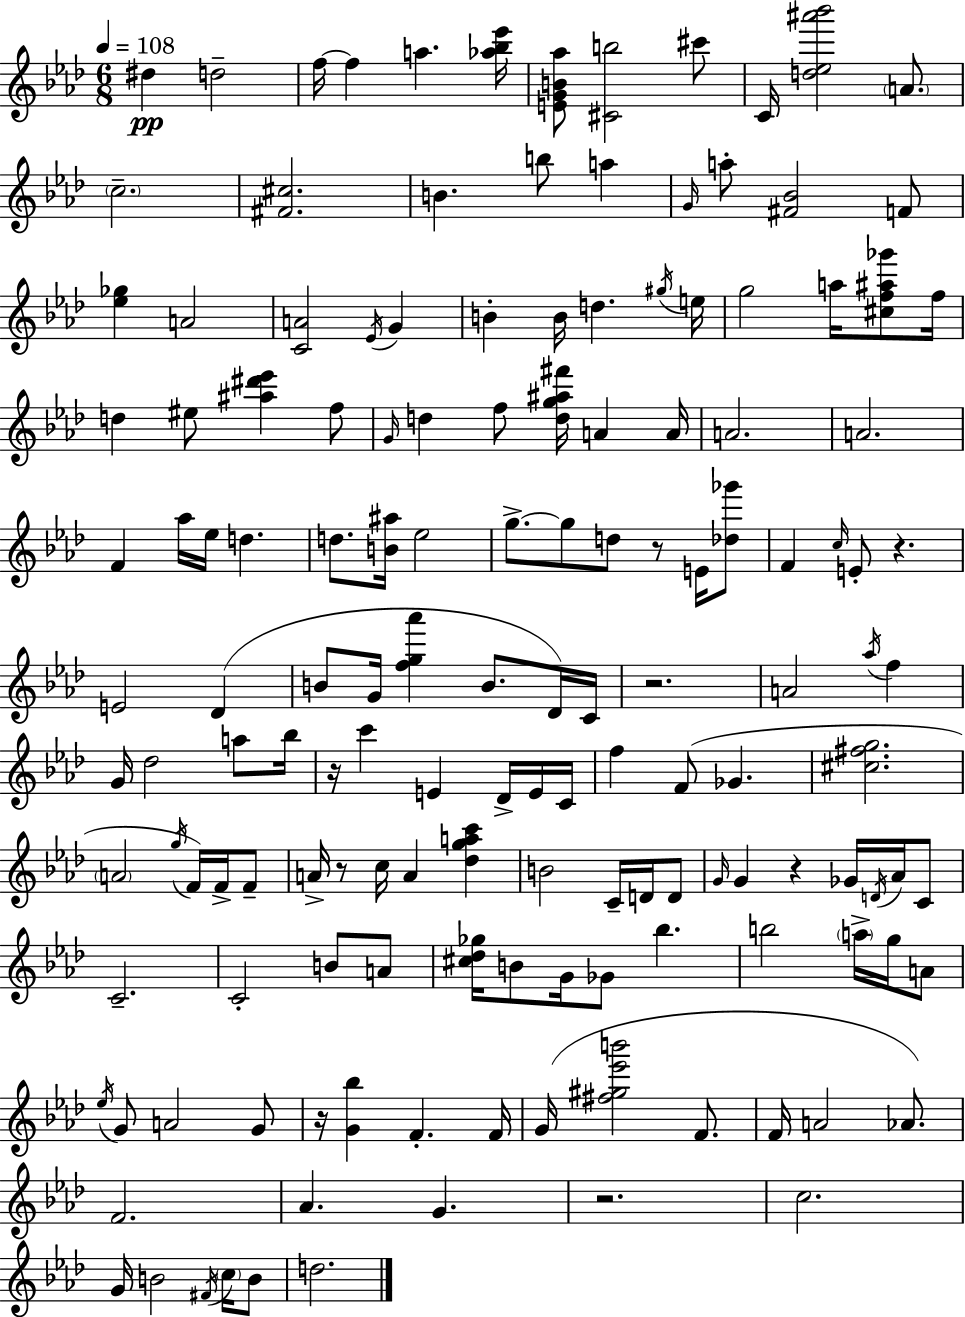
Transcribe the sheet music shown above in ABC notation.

X:1
T:
M:6/8
L:1/8
Q:1/4=108
K:Fm
!pp!^d2 !tenuto!=d4 | f/2- f2 =a3 [_abe']/2 | [=EG=Ba] [^C=b]4 ^c' | C/2 [=de^a'b']4 =A3/2 |
!tenuto!c6 | [^F^c]6 | =B3 =b =a2 | {G/2} .=a [^FB]4 =F |
[e_g]2 =A4 | [C=A]4 {/E/2} G2 | .=B2 =B/2 =d3 {/^g/2} =e/2 | g4 =a/2 [^cf^a_g'] f/2 |
=d2 ^e [^a^d'_e']2 f | {G/2} =d2 f [=dg^a^f']/2 =A2 =A/2 | =A6 | =A6 |
F2 a/2 e/2 =d3 | =d3/2 [=B^a]/2 e4 | !accent!g3/2- g =d z =E/2 [_d_g'] | F2 {c/2} .=E z3 |
=E4 (D2 | =B G/2 [fga']2 =B3/2 D/2) C/2 | z6 | =A4 {/_a/2} f2 |
G/2 d4 =a b/2 | z/2 c'2 =E2 !accent!D/2 =E/2 C/2 | f2 (F _G3 | [^c^fg]6 |
=A4 {/g/2} F/2) !accent!F/2 !tenuto!F | !accent!=A/2 z c/2 =A2 [dg=ac']2 | =B4 !tenuto!C/2 =D/2 =D | {G/2} G2 z2 _G/2 {/=D/2} A/2 C |
!tenuto!C6 | .C4 =B =A | [^cd_g]/2 =B =G/2 _G _b3 | =b4 !accent!=a/2 g/2 =A |
{/e/2} G =A4 G | z/2 [Gb]2 .F3 F/2 | (G/2 [^f^ge'=b']4 =F3/2 | F/2 =A4 _A3/2) |
F6 | A3 G3 | z6 | c6 |
G/2 =B4 {/^F/2} c/2 =B | =d6 |]